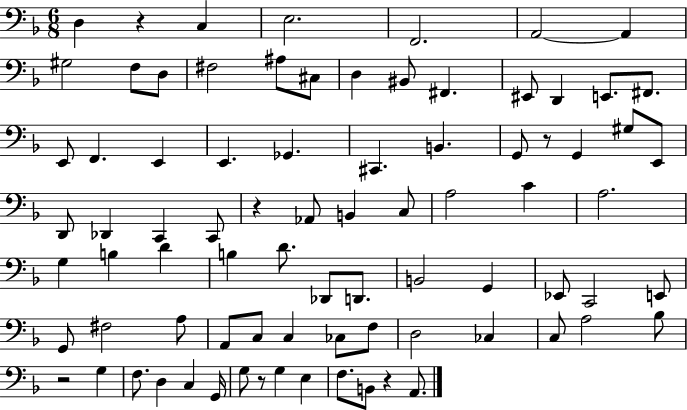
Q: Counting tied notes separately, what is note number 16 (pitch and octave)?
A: E#2